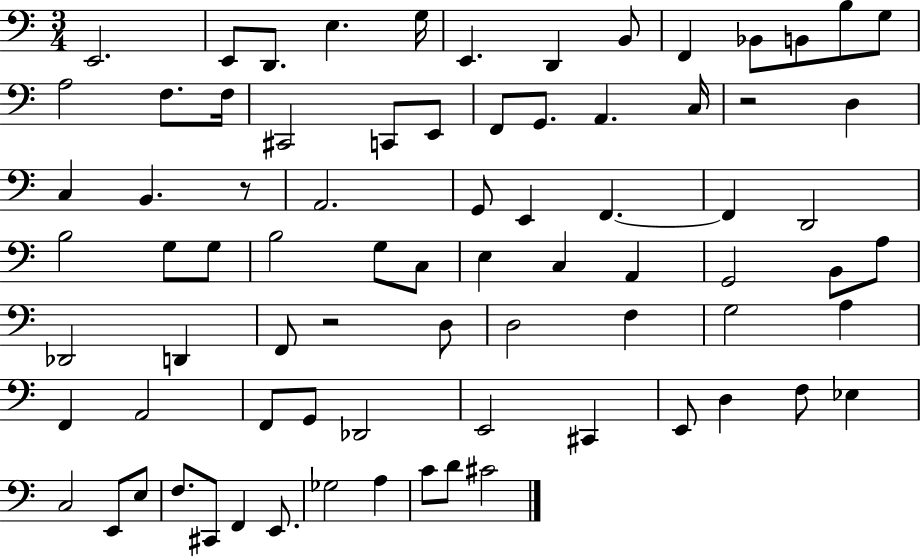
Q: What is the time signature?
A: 3/4